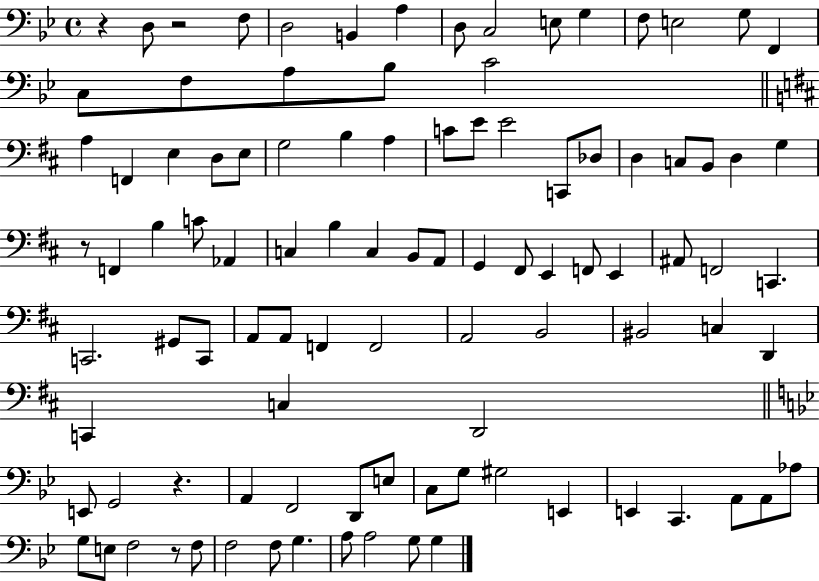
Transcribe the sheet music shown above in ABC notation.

X:1
T:
M:C
L:1/8
K:Bb clef=bass
z2 D, z4 F, | D,4 =B,,2 A,2 | D, C,4 =E, G,2 | F, =E,4 G, F,,2 |
C, F, A, B, C4 ||
K:D clef=bass
A,2 =F,,2 E,2 D, E, | G,4 B,2 A,2 | =C E E4 =C,, _D, | D,2 =C, B,, D,2 G,2 |
z =F,,2 B,2 =C _A,,2 | =C,2 B,2 =C,2 B,, A,, | G,,2 F,, E,,2 =F,, E,,2 | ^A,, =F,,4 =C,,3 |
=C,,6 ^G,, =C,, | A,, A,, =F,,2 =F,,4 | A,,4 B,,4 | ^B,,4 =C,2 D,,2 |
=C,,2 =C,2 D,,4 ||
K:Gm clef=bass
=E,, G,,4 z3 | A,,2 F,,4 D,, =E, | C, G, ^G,4 =E,,2 | =E,,2 C,,3 A,, A,, _A, |
G, =E, F,4 z F, | F,4 F, G,3 | A, A,4 G, G,2 |]